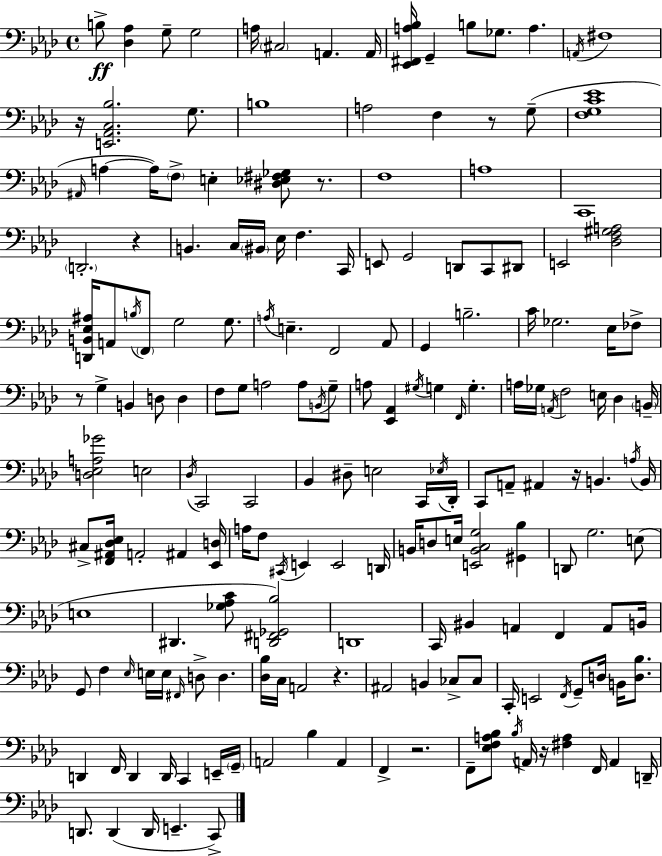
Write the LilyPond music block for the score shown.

{
  \clef bass
  \time 4/4
  \defaultTimeSignature
  \key f \minor
  b8->\ff <des aes>4 g8-- g2 | a16 \parenthesize cis2 a,4. a,16 | <ees, fis, a bes>16 g,4-- b8 ges8. a4. | \acciaccatura { a,16 } fis1 | \break r16 <e, aes, c bes>2. g8. | b1 | a2 f4 r8 g8--( | <f g c' ees'>1 | \break \grace { ais,16 } a4~ a16) \parenthesize f8-> e4-. <dis ees fis ges>8 r8. | f1 | a1 | c,1 | \break \parenthesize d,2.-. r4 | b,4. c16 \parenthesize bis,16 ees16 f4. c,16 | e,8 g,2 d,8 c,8 dis,8 | e,2 <des f gis a>2 | \break <d, b, ees ais>16 a,8 \acciaccatura { b16 } \parenthesize f,8 g2 g8. | \acciaccatura { a16 } e4.-- f,2 aes,8 | g,4 b2.-- | c'16 ges2. ees16 fes8-> | \break r8 g4-> b,4 d8 d4 | f8 g8 a2 a8 \acciaccatura { b,16 } g8-- | a8 <ees, aes,>4 \acciaccatura { gis16 } g4 \grace { f,16 } g4.-. | a16 ges16 \acciaccatura { a,16 } f2 e16 des4 \parenthesize b,16-- | \break <d ees a ges'>2 e2 | \acciaccatura { des16 } c,2 c,2 | bes,4 dis8-- e2 c,16 \acciaccatura { ees16 } des,16-. | c,8 a,8-- ais,4 r16 b,4. \acciaccatura { a16 } b,16 | \break cis8-> <f, ais, des ees>16 a,2-. ais,4 <ees, d>16 | a16 f8 \acciaccatura { cis,16 } e,4 e,2 d,16 | b,16 d8 e16 <e, b, c g>2 <gis, bes>4 | d,8 g2. e8( | \break e1 | dis,4. <ges aes c'>8 <d, fis, ges, bes>2) | d,1 | c,16 bis,4 a,4 f,4 a,8 b,16 | \break g,8 f4 \grace { ees16 } e16 e16 \grace { fis,16 } d8-> d4. | <des bes>16 c16 a,2 r4. | ais,2 b,4 ces8-> ces8 | c,16-. e,2 \acciaccatura { f,16 } g,8-- d16 b,16 <d bes>8. | \break d,4 f,16 d,4 d,16 c,4 e,16-- \parenthesize g,16-- | a,2 bes4 a,4 | f,4-> r2. | f,8-- <ees f a bes>8 \acciaccatura { bes16 } a,16 r16 <fis a>4 f,16 a,4 d,16-- | \break d,8. d,4( d,16 e,4.-- c,8->) | \bar "|."
}